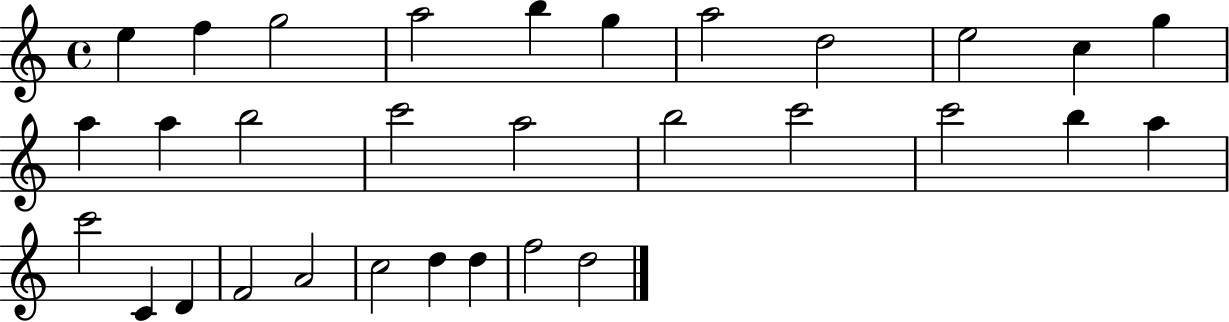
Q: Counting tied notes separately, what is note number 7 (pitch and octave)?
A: A5